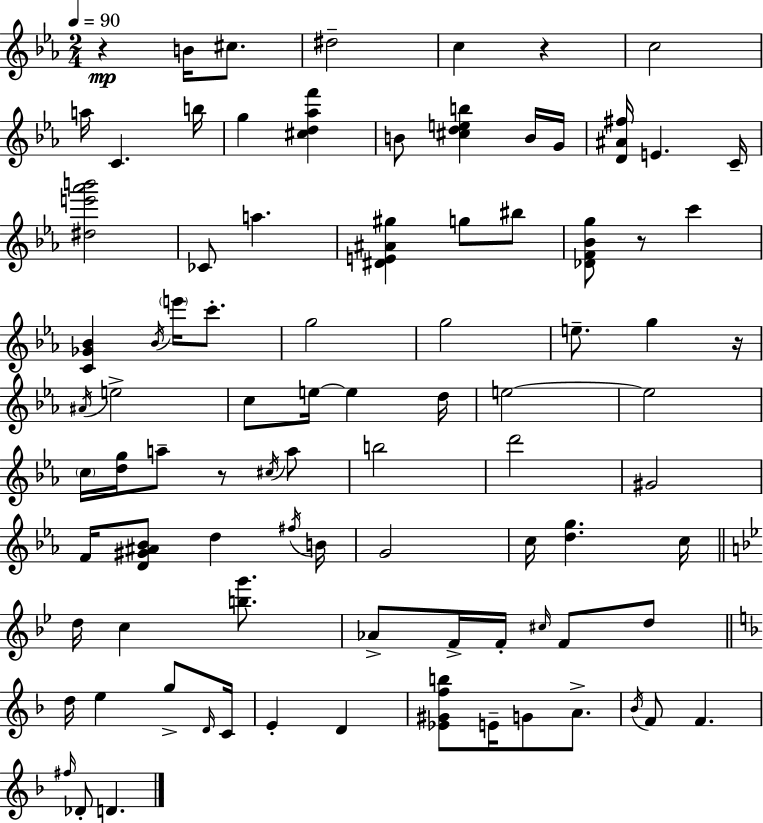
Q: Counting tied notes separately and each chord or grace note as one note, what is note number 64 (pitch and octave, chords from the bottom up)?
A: F4